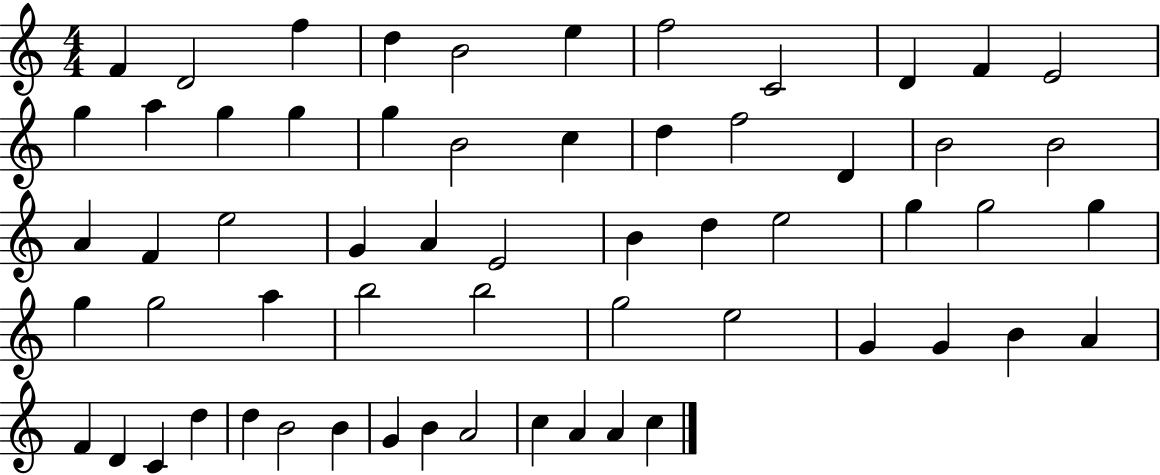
X:1
T:
M:4/4
L:1/8
K:C
F2 D4 f2 | d2 B4 e2 | f4 C4 | D2 F2 E4 |
g2 a2 g2 g2 | g2 B4 c2 | d2 f4 D2 | B4 B4 |
A2 F2 e4 | G2 A2 E4 | B2 d2 e4 | g2 g4 g2 |
g2 g4 a2 | b4 b4 | g4 e4 | G2 G2 B2 A2 |
F2 D2 C2 d2 | d2 B4 B2 | G2 B2 A4 | c2 A2 A2 c2 |]